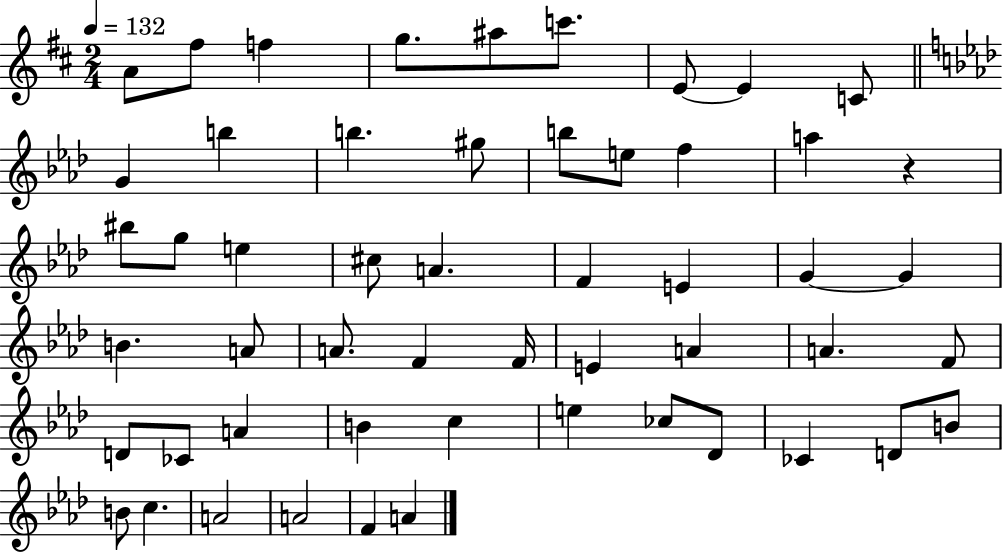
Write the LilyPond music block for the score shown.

{
  \clef treble
  \numericTimeSignature
  \time 2/4
  \key d \major
  \tempo 4 = 132
  a'8 fis''8 f''4 | g''8. ais''8 c'''8. | e'8~ e'4 c'8 | \bar "||" \break \key aes \major g'4 b''4 | b''4. gis''8 | b''8 e''8 f''4 | a''4 r4 | \break bis''8 g''8 e''4 | cis''8 a'4. | f'4 e'4 | g'4~ g'4 | \break b'4. a'8 | a'8. f'4 f'16 | e'4 a'4 | a'4. f'8 | \break d'8 ces'8 a'4 | b'4 c''4 | e''4 ces''8 des'8 | ces'4 d'8 b'8 | \break b'8 c''4. | a'2 | a'2 | f'4 a'4 | \break \bar "|."
}